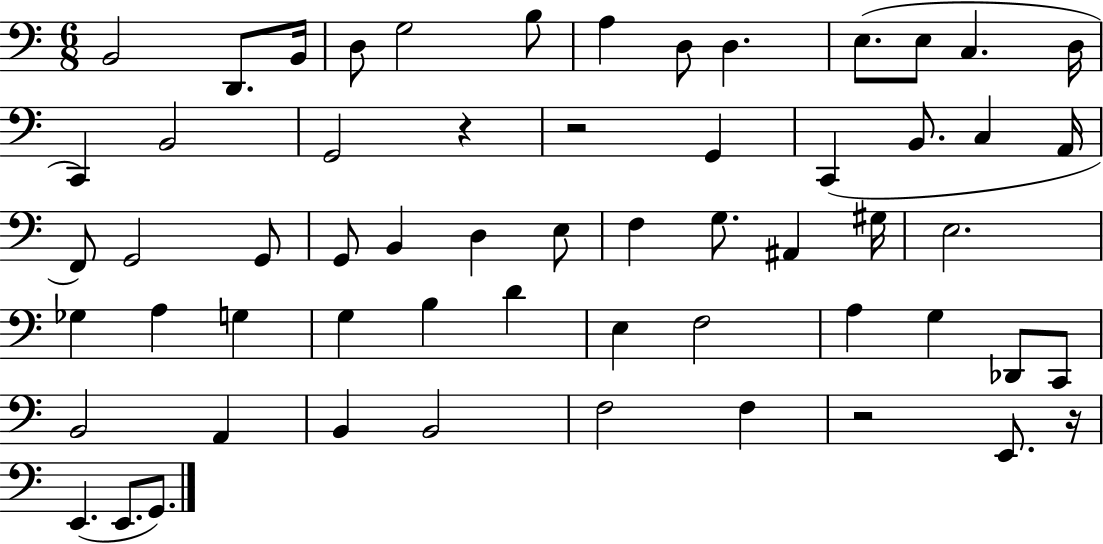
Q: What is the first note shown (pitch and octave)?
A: B2